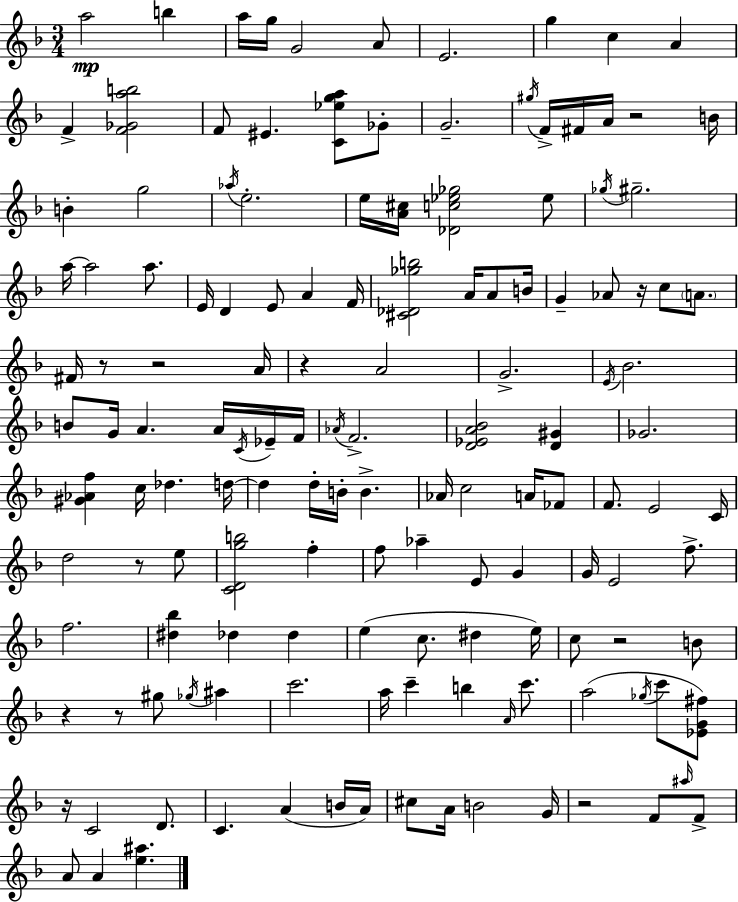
{
  \clef treble
  \numericTimeSignature
  \time 3/4
  \key d \minor
  a''2\mp b''4 | a''16 g''16 g'2 a'8 | e'2. | g''4 c''4 a'4 | \break f'4-> <f' ges' a'' b''>2 | f'8 eis'4. <c' ees'' g'' a''>8 ges'8-. | g'2.-- | \acciaccatura { gis''16 } f'16-> fis'16 a'16 r2 b'16 | \break b'4-. g''2 | \acciaccatura { aes''16 } e''2.-. | e''16 <a' cis''>16 <des' c'' ees'' ges''>2 ees''8 | \acciaccatura { ges''16 } gis''2.-- | \break a''16~ a''2 a''8. | e'16 d'4 e'8 a'4 f'16 | <cis' des' ges'' b''>2 a'16 a'8 b'16 | g'4-- aes'8 r16 c''8 \parenthesize a'8. | \break fis'16 r8 r2 a'16 | r4 a'2 | g'2.-> | \acciaccatura { e'16 } bes'2. | \break b'8 g'16 a'4. a'16 \acciaccatura { c'16 } ees'16-- f'16 | \acciaccatura { aes'16 } f'2.-> | <d' ees' a' bes'>2 <d' gis'>4 | ges'2. | \break <gis' aes' f''>4 c''16 des''4. d''16~ | d''4 d''16-. b'16-. b'4.-> | aes'16 c''2 a'16 fes'8 | f'8. e'2 c'16 | \break d''2 r8 e''8 | <c' d' g'' b''>2 f''4-. | f''8 aes''4-- e'8 g'4 | g'16 e'2 f''8.-> | \break f''2. | <dis'' bes''>4 des''4 des''4 | e''4( c''8. dis''4 e''16) | c''8 r2 b'8 | \break r4 r8 gis''8 \acciaccatura { ges''16 } ais''4 | c'''2. | a''16 c'''4-- b''4 \grace { a'16 } c'''8. | a''2( \acciaccatura { ges''16 } c'''8 <ees' g' fis''>8) | \break r16 c'2 d'8. | c'4. a'4( b'16 a'16) | cis''8 a'16 b'2 g'16 | r2 f'8 \grace { ais''16 } f'8-> | \break a'8 a'4 <e'' ais''>4. | \bar "|."
}